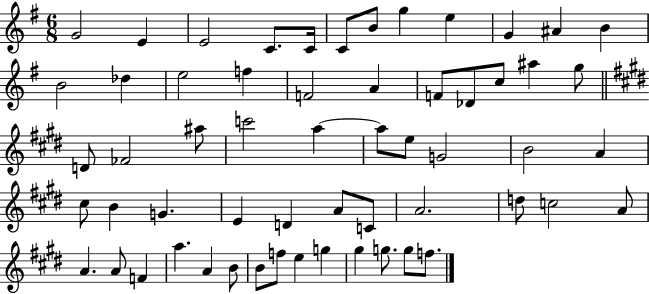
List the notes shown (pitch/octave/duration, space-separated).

G4/h E4/q E4/h C4/e. C4/s C4/e B4/e G5/q E5/q G4/q A#4/q B4/q B4/h Db5/q E5/h F5/q F4/h A4/q F4/e Db4/e C5/e A#5/q G5/e D4/e Fb4/h A#5/e C6/h A5/q A5/e E5/e G4/h B4/h A4/q C#5/e B4/q G4/q. E4/q D4/q A4/e C4/e A4/h. D5/e C5/h A4/e A4/q. A4/e F4/q A5/q. A4/q B4/e B4/e F5/e E5/q G5/q G#5/q G5/e. G5/e F5/e.